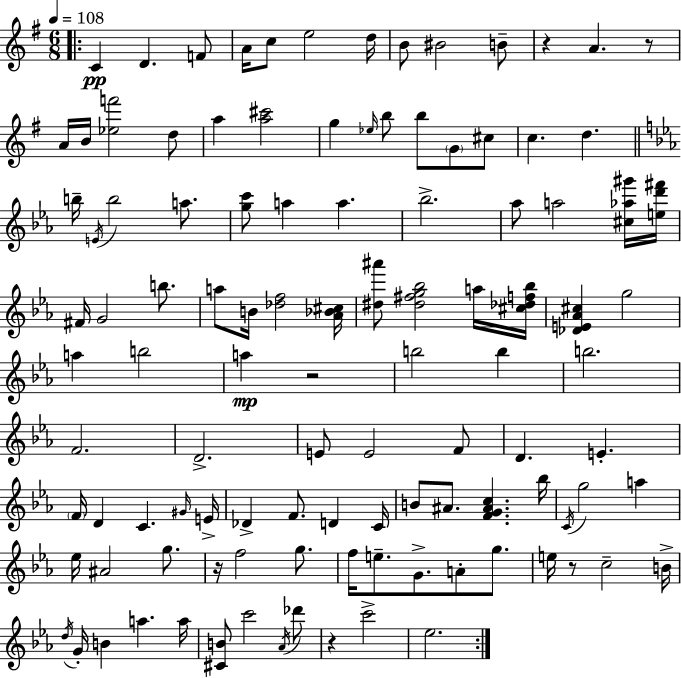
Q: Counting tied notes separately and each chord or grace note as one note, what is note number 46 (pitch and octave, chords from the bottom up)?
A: [D#5,F#5,G5,Bb5]